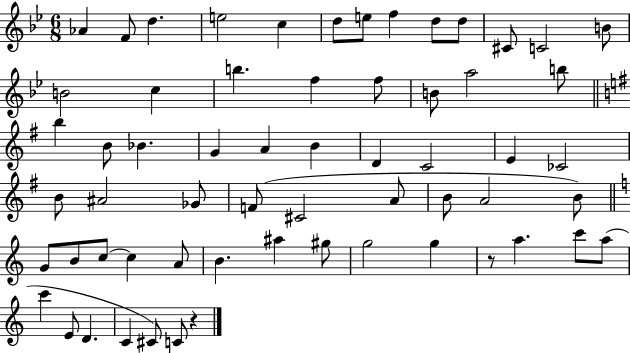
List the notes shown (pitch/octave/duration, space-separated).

Ab4/q F4/e D5/q. E5/h C5/q D5/e E5/e F5/q D5/e D5/e C#4/e C4/h B4/e B4/h C5/q B5/q. F5/q F5/e B4/e A5/h B5/e B5/q B4/e Bb4/q. G4/q A4/q B4/q D4/q C4/h E4/q Cb4/h B4/e A#4/h Gb4/e F4/e C#4/h A4/e B4/e A4/h B4/e G4/e B4/e C5/e C5/q A4/e B4/q. A#5/q G#5/e G5/h G5/q R/e A5/q. C6/e A5/e C6/q E4/e D4/q. C4/q C#4/e C4/e R/q